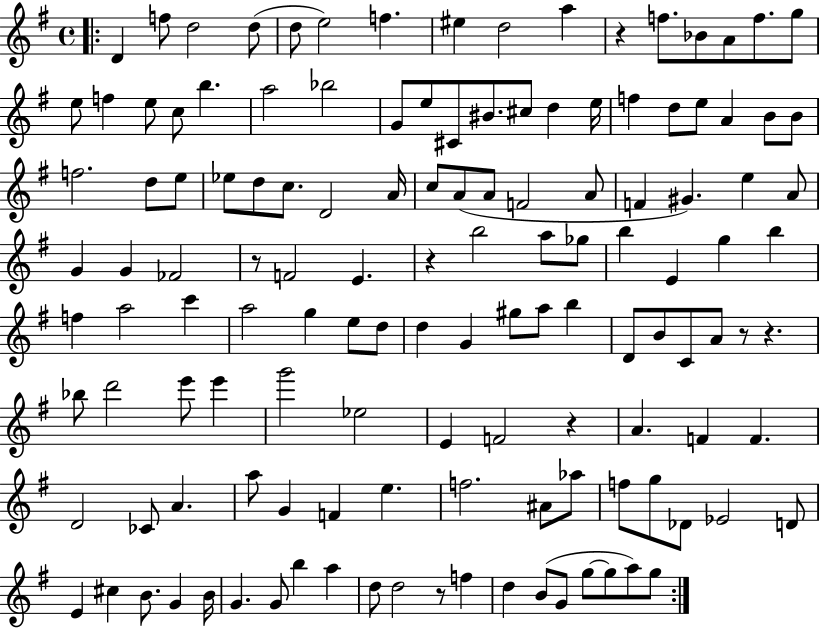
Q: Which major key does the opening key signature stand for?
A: G major